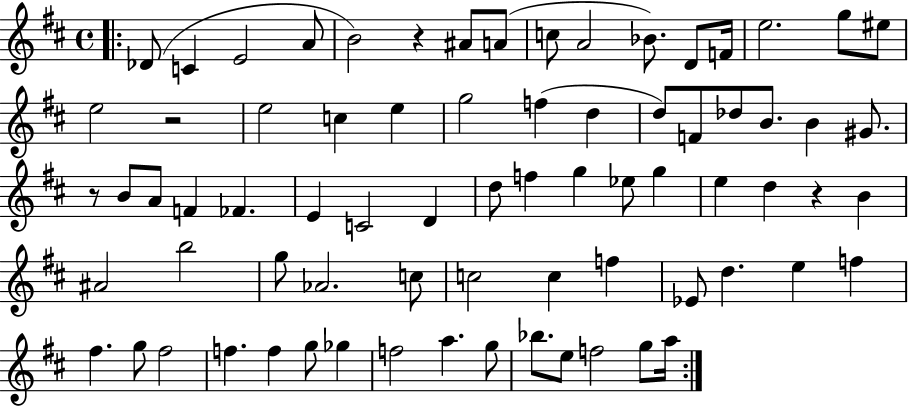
Db4/e C4/q E4/h A4/e B4/h R/q A#4/e A4/e C5/e A4/h Bb4/e. D4/e F4/s E5/h. G5/e E#5/e E5/h R/h E5/h C5/q E5/q G5/h F5/q D5/q D5/e F4/e Db5/e B4/e. B4/q G#4/e. R/e B4/e A4/e F4/q Fb4/q. E4/q C4/h D4/q D5/e F5/q G5/q Eb5/e G5/q E5/q D5/q R/q B4/q A#4/h B5/h G5/e Ab4/h. C5/e C5/h C5/q F5/q Eb4/e D5/q. E5/q F5/q F#5/q. G5/e F#5/h F5/q. F5/q G5/e Gb5/q F5/h A5/q. G5/e Bb5/e. E5/e F5/h G5/e A5/s